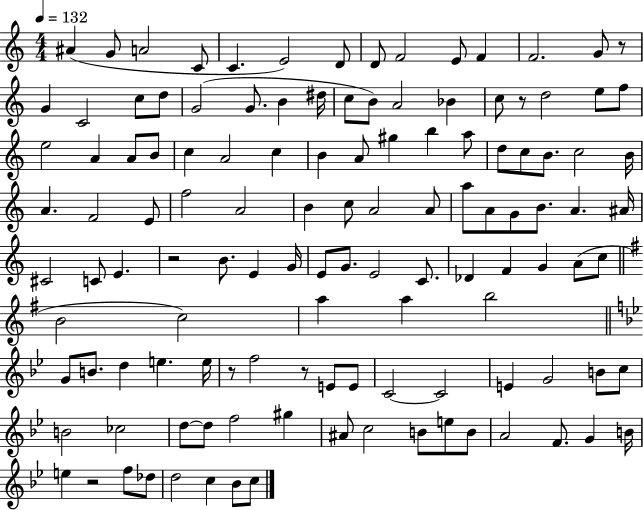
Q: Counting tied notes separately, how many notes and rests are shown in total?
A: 123